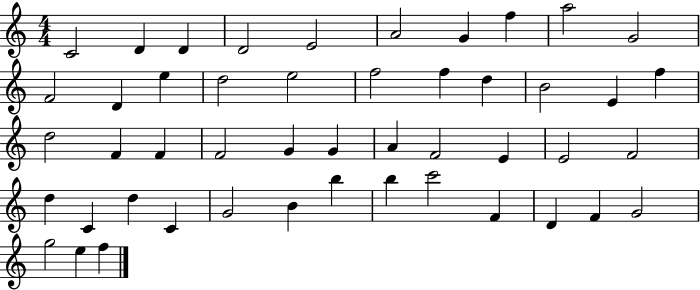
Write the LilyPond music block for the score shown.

{
  \clef treble
  \numericTimeSignature
  \time 4/4
  \key c \major
  c'2 d'4 d'4 | d'2 e'2 | a'2 g'4 f''4 | a''2 g'2 | \break f'2 d'4 e''4 | d''2 e''2 | f''2 f''4 d''4 | b'2 e'4 f''4 | \break d''2 f'4 f'4 | f'2 g'4 g'4 | a'4 f'2 e'4 | e'2 f'2 | \break d''4 c'4 d''4 c'4 | g'2 b'4 b''4 | b''4 c'''2 f'4 | d'4 f'4 g'2 | \break g''2 e''4 f''4 | \bar "|."
}